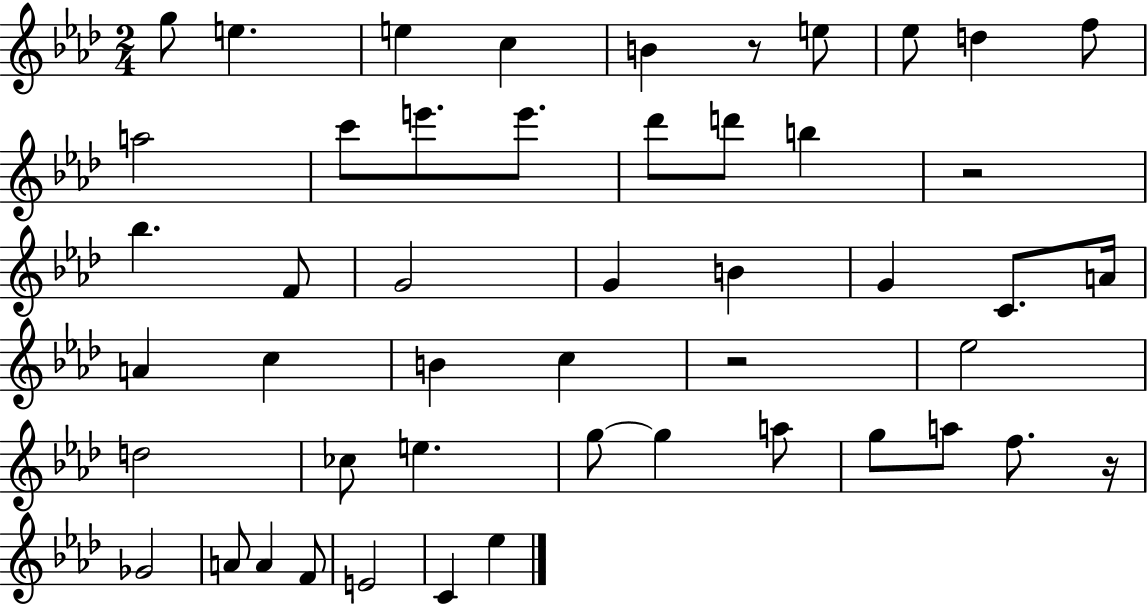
X:1
T:
M:2/4
L:1/8
K:Ab
g =e3 | =e2 c2 | =B2 z =e | e =d2 f |
=a4 | c' =e'3/2 =e'3/2 | d' =d' =b2 | z4 |
b3 F | G4 | G2 =B2 | G2 C3/2 =A/2 |
=A2 c2 | =B2 c2 | z4 | e4 |
=d4 | _c =e3 | g- g2 =a | g =a f3/2 z/2 |
_G4 | =A =A2 F | =E4 | C2 e2 |]